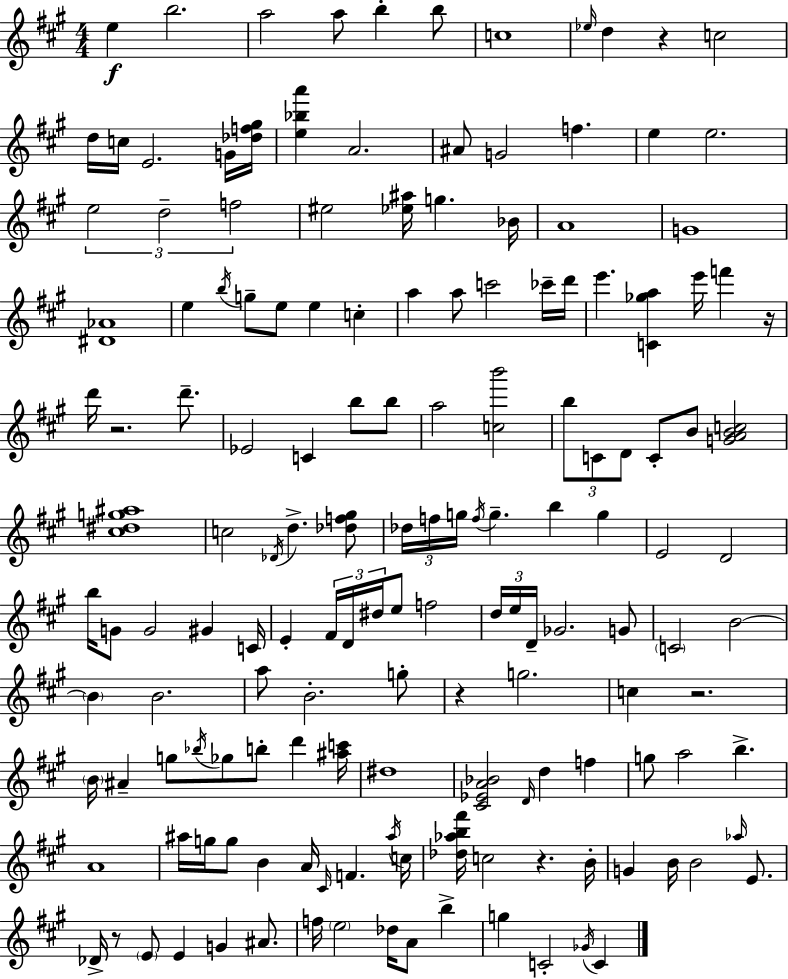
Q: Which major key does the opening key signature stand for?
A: A major